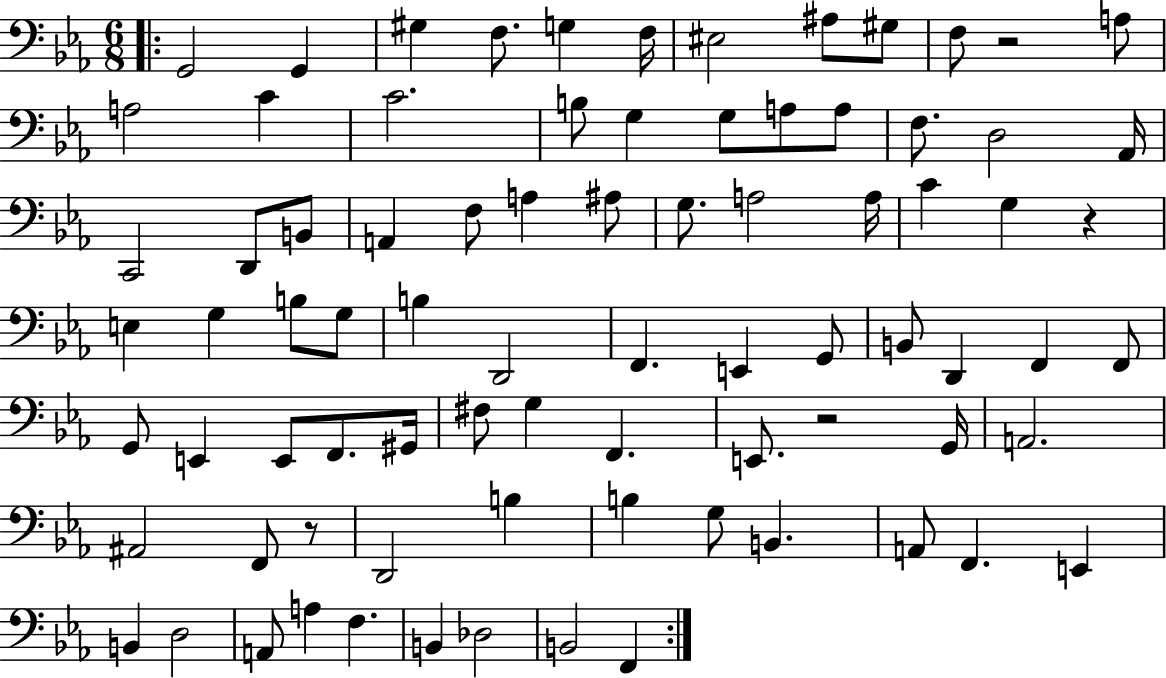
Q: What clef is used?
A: bass